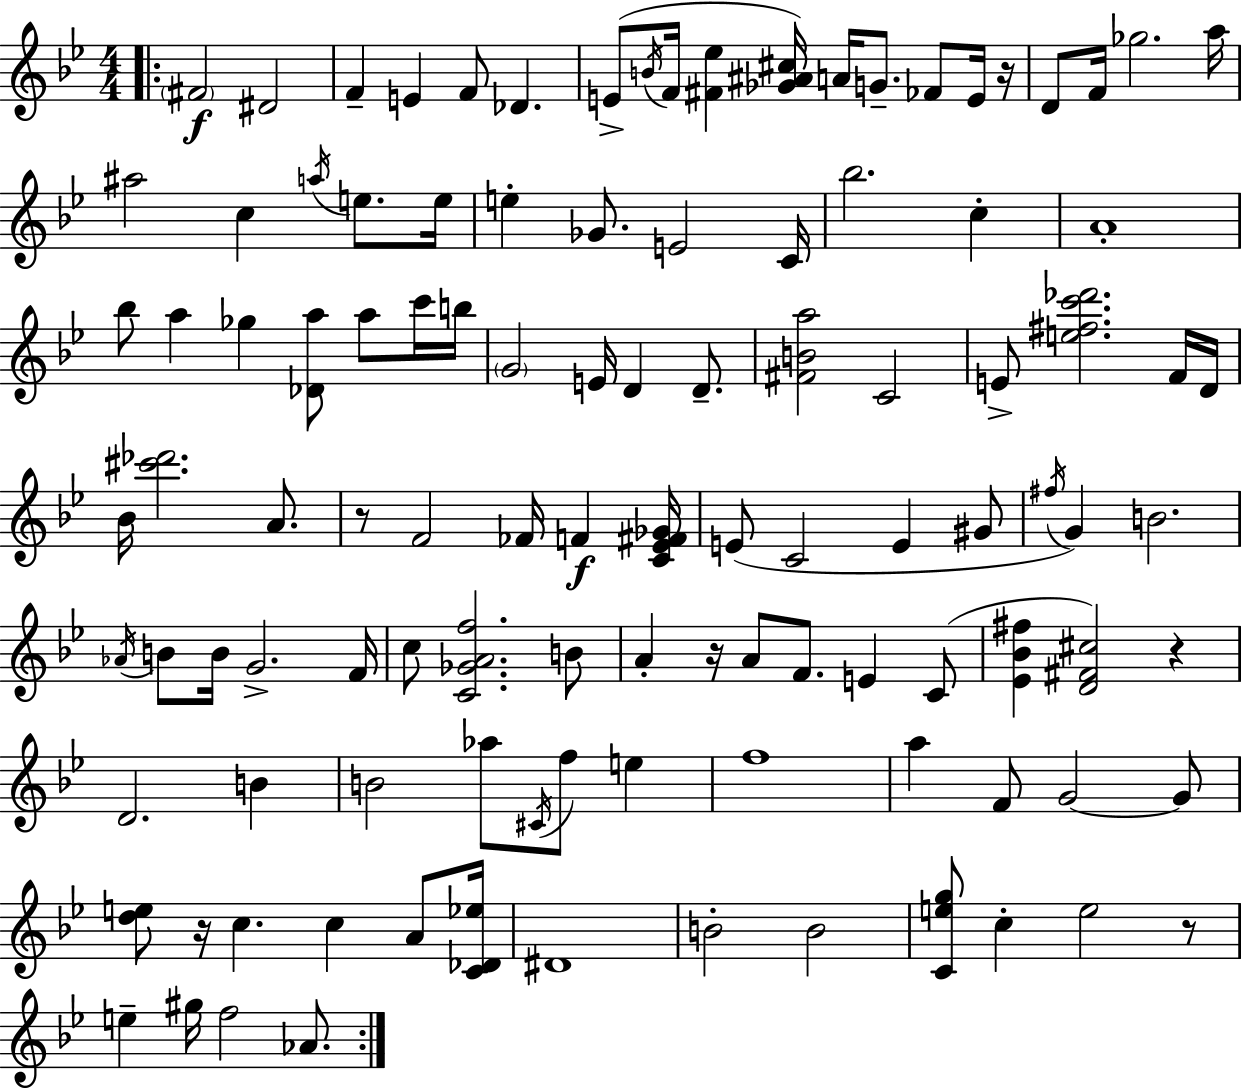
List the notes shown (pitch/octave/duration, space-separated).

F#4/h D#4/h F4/q E4/q F4/e Db4/q. E4/e {B4/s} F4/s [F#4,Eb5]/q [Gb4,A#4,C#5]/s A4/s G4/e. Fb4/e E4/s R/s D4/e F4/s Gb5/h. A5/s A#5/h C5/q {A5/s} E5/e. E5/s E5/q Gb4/e. E4/h C4/s Bb5/h. C5/q A4/w Bb5/e A5/q Gb5/q [Db4,A5]/e A5/e C6/s B5/s G4/h E4/s D4/q D4/e. [F#4,B4,A5]/h C4/h E4/e [E5,F#5,C6,Db6]/h. F4/s D4/s Bb4/s [C#6,Db6]/h. A4/e. R/e F4/h Fb4/s F4/q [C4,Eb4,F#4,Gb4]/s E4/e C4/h E4/q G#4/e {F#5/s} G4/q B4/h. {Ab4/s} B4/e B4/s G4/h. F4/s C5/e [C4,Gb4,A4,F5]/h. B4/e A4/q R/s A4/e F4/e. E4/q C4/e [Eb4,Bb4,F#5]/q [D4,F#4,C#5]/h R/q D4/h. B4/q B4/h Ab5/e {C#4/s} F5/e E5/q F5/w A5/q F4/e G4/h G4/e [D5,E5]/e R/s C5/q. C5/q A4/e [C4,Db4,Eb5]/s D#4/w B4/h B4/h [C4,E5,G5]/e C5/q E5/h R/e E5/q G#5/s F5/h Ab4/e.